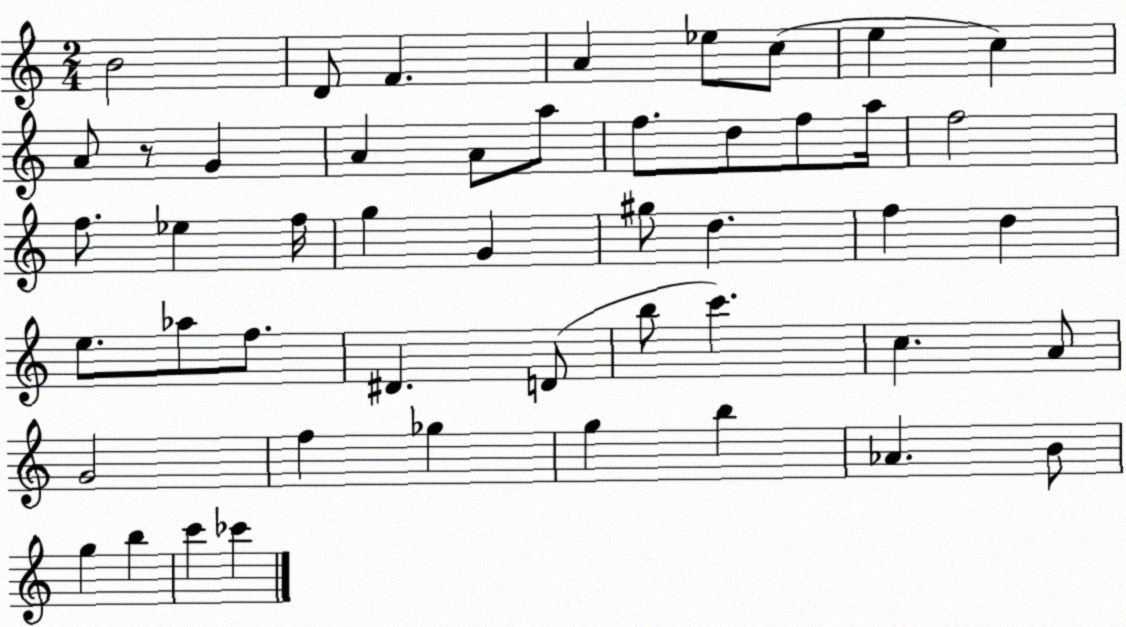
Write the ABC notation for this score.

X:1
T:
M:2/4
L:1/8
K:C
B4 | D F3 | A2 _e (c | e2 c2) |
A z G2 | A2 A a | f3/2 d f a/2 | f4 |
f3/2 _e2 f/2 | g2 G2 | ^g d3 | f2 d2 |
e3/2 _a f3/2 | ^D3 (=D | b c'3) | c3 A |
G4 | f2 _g2 | g2 b2 | _A3 B |
g2 b2 | c'2 _c'2 |]